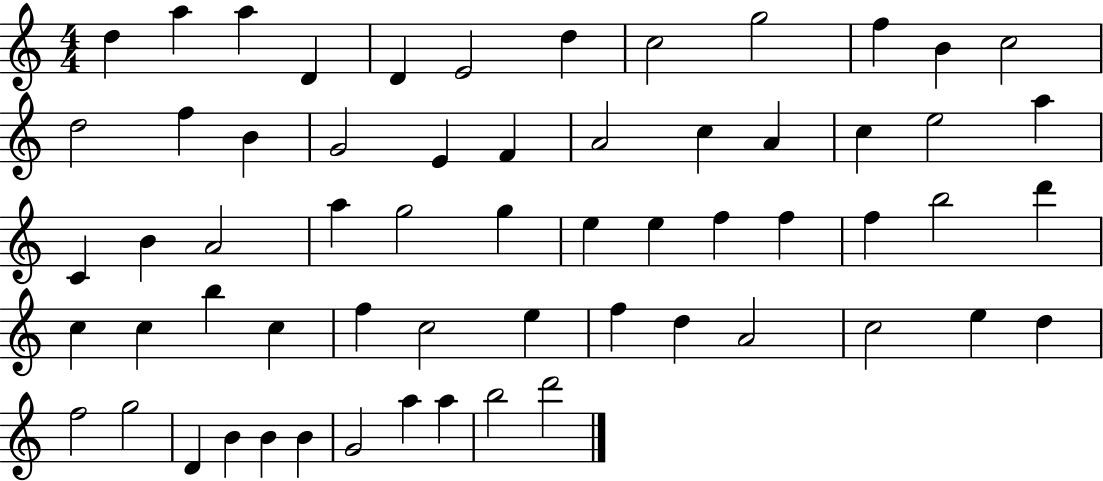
D5/q A5/q A5/q D4/q D4/q E4/h D5/q C5/h G5/h F5/q B4/q C5/h D5/h F5/q B4/q G4/h E4/q F4/q A4/h C5/q A4/q C5/q E5/h A5/q C4/q B4/q A4/h A5/q G5/h G5/q E5/q E5/q F5/q F5/q F5/q B5/h D6/q C5/q C5/q B5/q C5/q F5/q C5/h E5/q F5/q D5/q A4/h C5/h E5/q D5/q F5/h G5/h D4/q B4/q B4/q B4/q G4/h A5/q A5/q B5/h D6/h